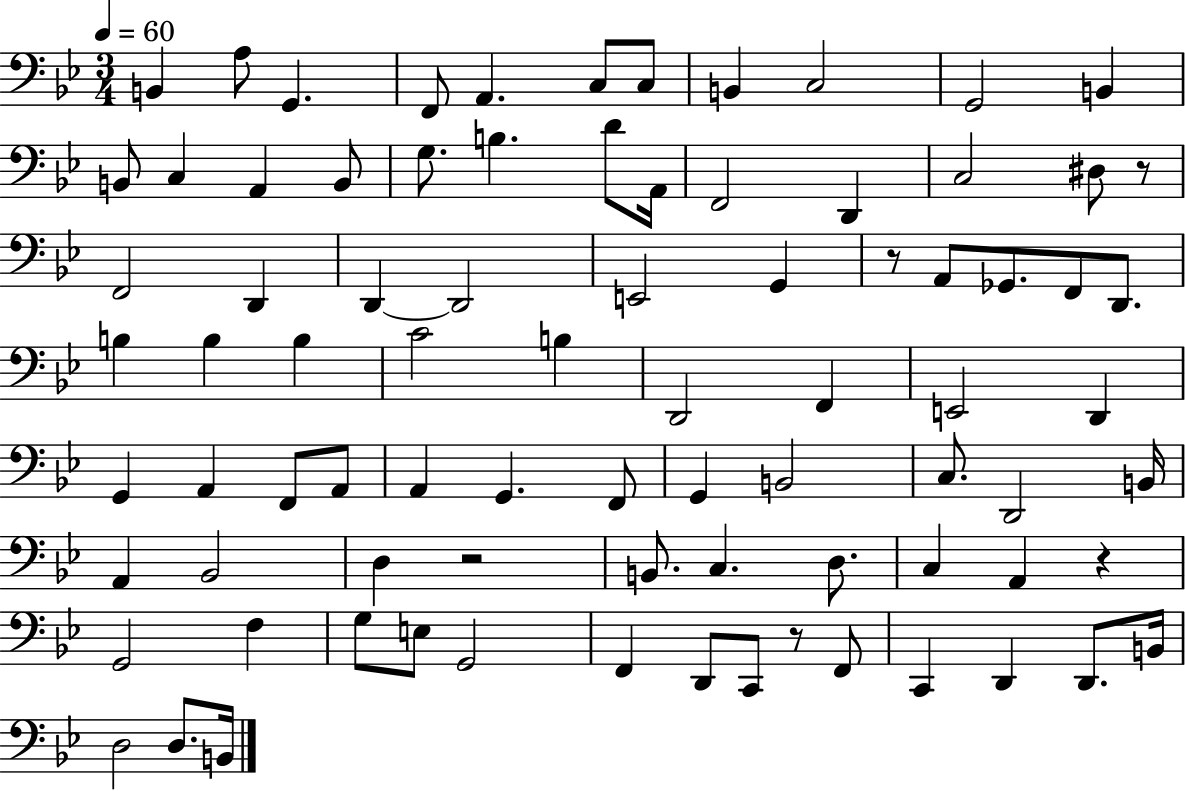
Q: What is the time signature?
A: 3/4